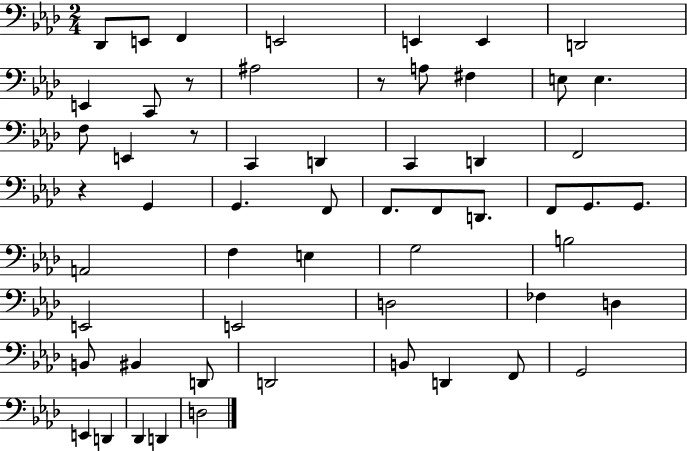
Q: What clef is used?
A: bass